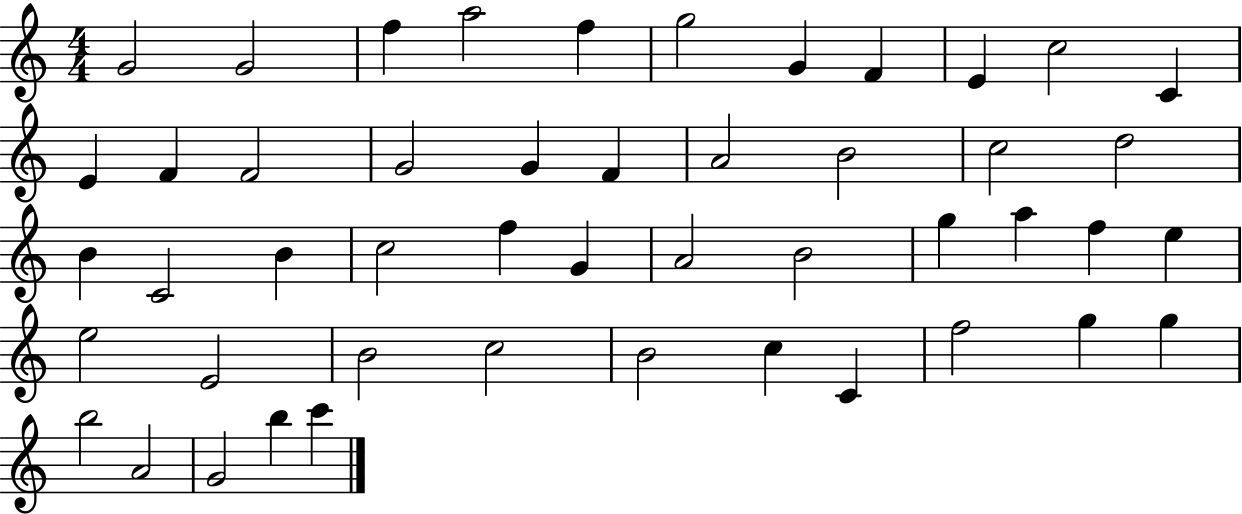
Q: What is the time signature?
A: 4/4